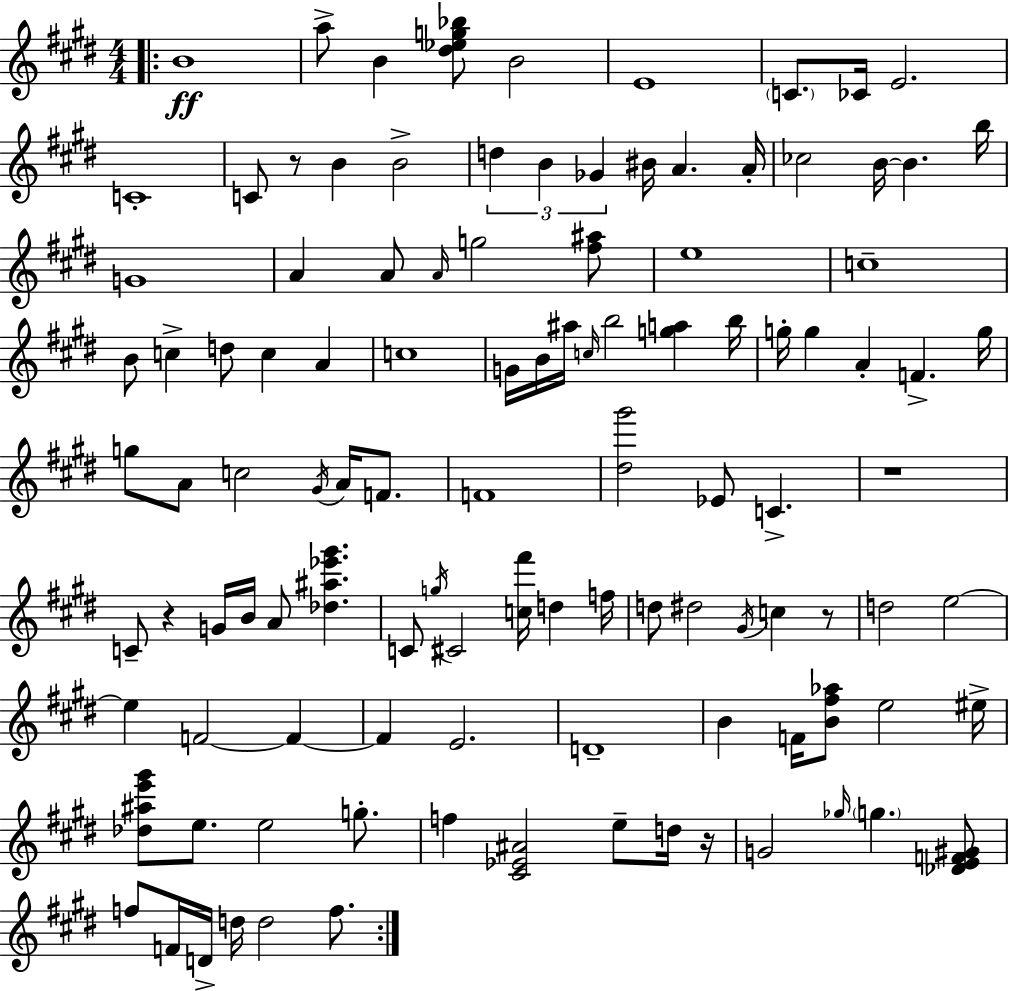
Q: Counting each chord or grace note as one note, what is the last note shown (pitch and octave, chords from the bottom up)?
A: F5